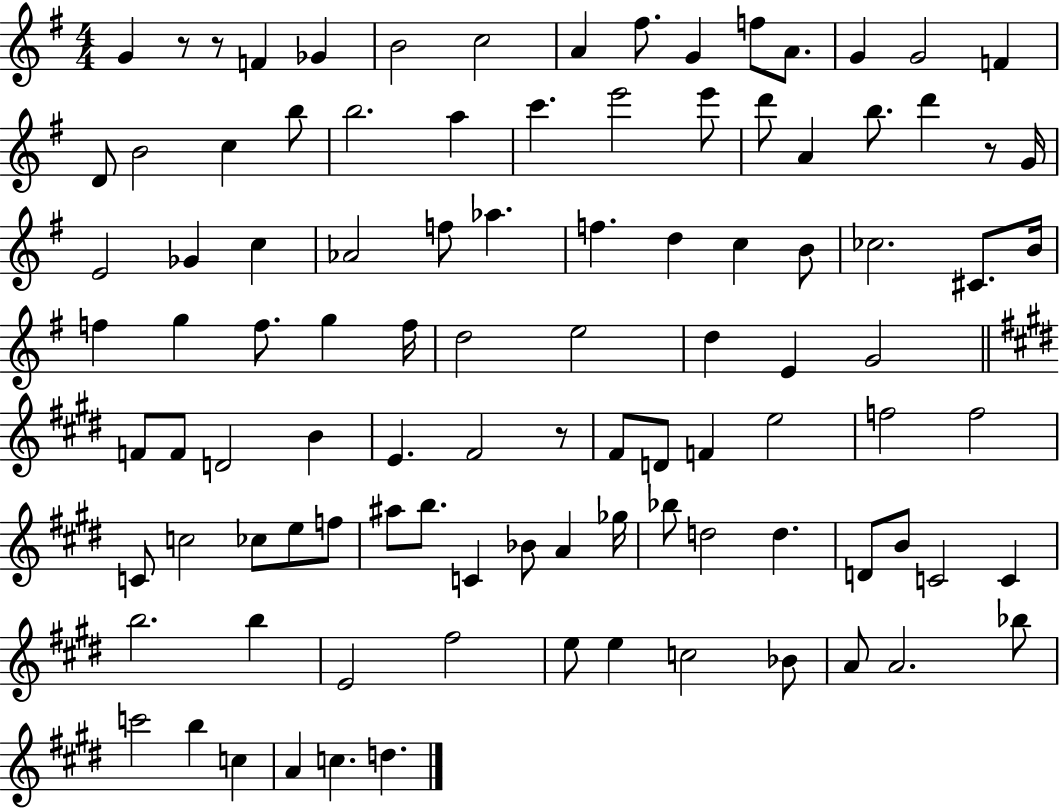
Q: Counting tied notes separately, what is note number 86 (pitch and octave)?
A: E5